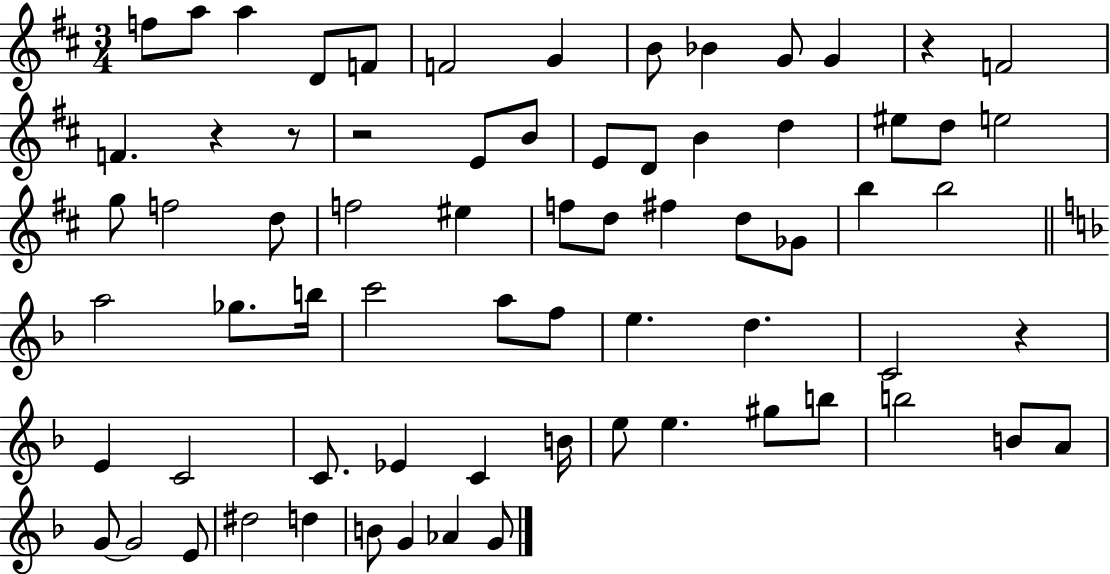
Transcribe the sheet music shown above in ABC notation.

X:1
T:
M:3/4
L:1/8
K:D
=f a a2 D =F | =F4 G2 | B _B2 G G2 | z2 =F4 |
=F3 z2 z | z4 E B | E D B2 d2 | ^e d =e4 |
g =f4 d | =f4 ^e2 | =f d ^f2 d _G | b2 b4 ||
K:F
a4 _g3/2 =b/2 | c'4 a f | e3 d3 | C4 z2 |
E2 C4 | C3/2 _E2 C2 =B/2 | e e3 ^g =b | =b4 =B A |
G- G4 E | ^d4 =d2 | =B G2 _A2 G |]